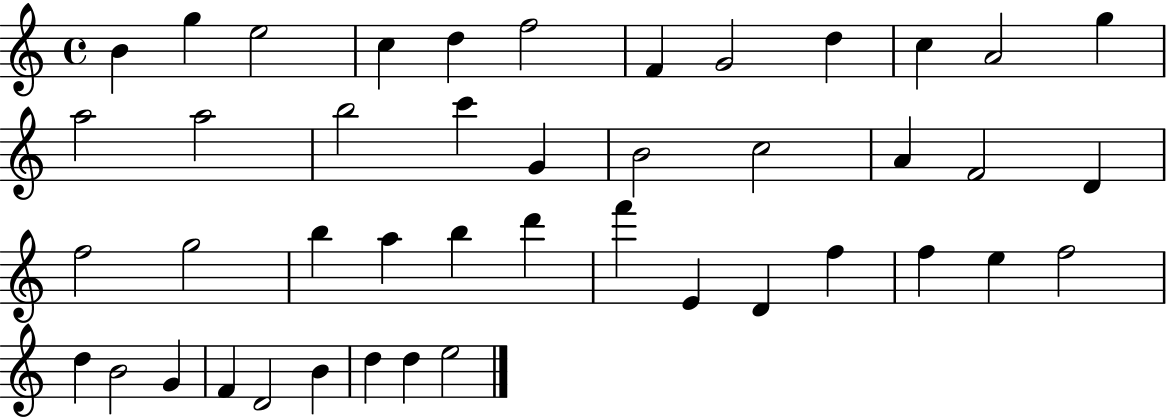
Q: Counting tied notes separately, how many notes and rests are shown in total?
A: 44